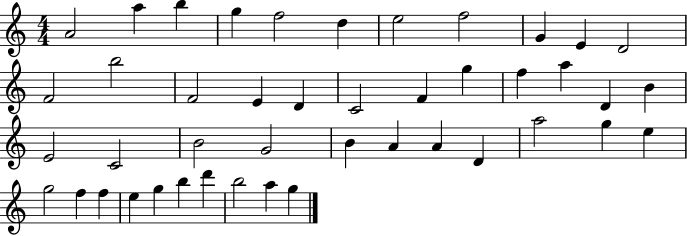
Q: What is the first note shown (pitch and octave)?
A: A4